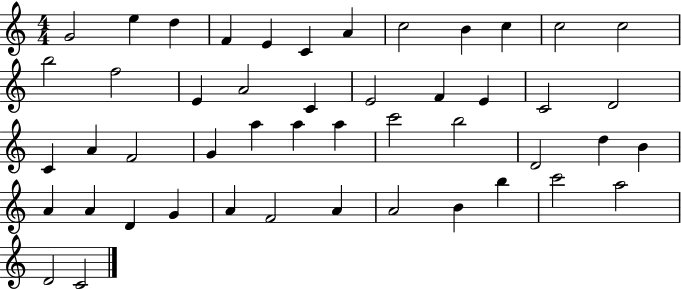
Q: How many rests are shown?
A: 0